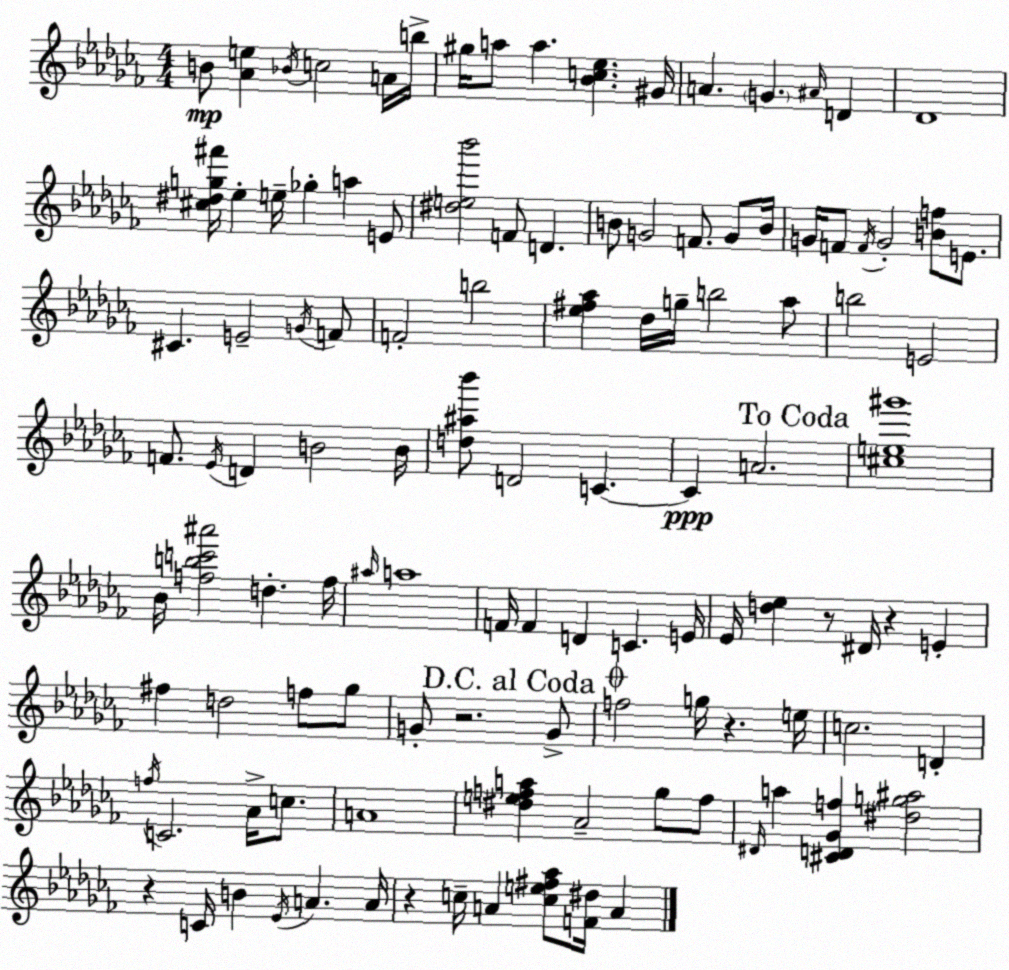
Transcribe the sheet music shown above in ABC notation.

X:1
T:
M:4/4
L:1/8
K:Abm
!mp!=B [A=e]2 {/_B/2} =c4 =A/2 !accent!=b/2 | ^g/2 =a =a3 [B=ce]3 ^G/2 | =A3 =G3 {^A/2} =D2 | D8 |
[^c^d=g^f']/2 .e2 !tenuto!=e/2 ._g2 =a2 =E | [^d=eb']4 =F =D3 | =B =G4 =F3/2 =G =B/2 | =G/2 =F {/=F/2} .=G4 [=B=f] =E3/2 |
^C3 !tenuto!=E4 {/=G/2} =F | .=F4 =b4 | [e^fa]2 d/2 !tenuto!=g/2 =b4 a | =b4 =E4 |
=F3/2 {/E/2} =D2 =B4 =B/2 | [=d^ab'] =D4 =C3- | !ppp!=C2 =A6 "^To Coda"| [^c=e^g']8 |
B/2 [=f=b=c'^a']4 .=d3 =f/2 | {^a/2} =a8 | =F/2 =F2 =D2 =C3 =E/2 | E/2 [=de]2 z ^D/2 z2 .=E2 |
^f2 =d4 =f g | .=G z6 !accent!=G "^D.C. al Coda"| !coda!=f4 =g/2 z3 =e/2 | =c6 .=D2 |
{/=f/2} =C6 !accent!A/2 =c3/2 | =A8 | [^d=e=f=a]2 !tenuto!_A4 g =f | {^D/2} =a2 [^C=DG=f]2 [^d=g^a]4 |
z2 =C/2 =B2 {/E/2} =A3 =A/2 | z2 !tenuto!=c/2 =A2 [=c=e^f_a] [=F^d]/2 =A2 |]